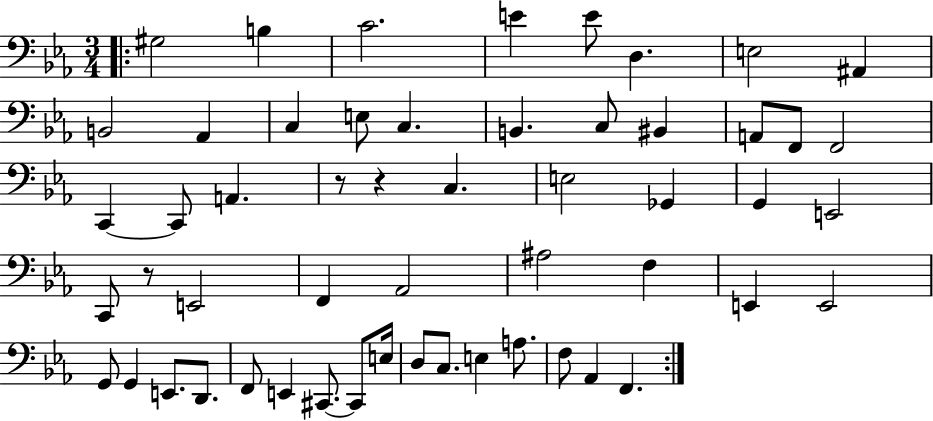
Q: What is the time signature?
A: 3/4